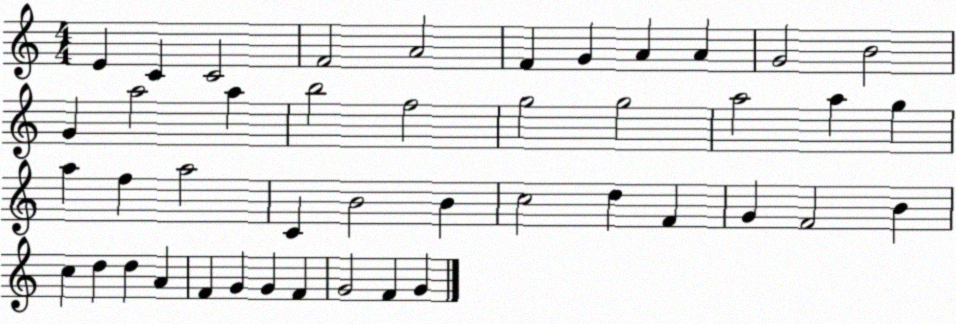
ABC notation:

X:1
T:
M:4/4
L:1/8
K:C
E2 C2 C4 | F4 A4 | F2 G2 A2 A2 | G4 B4 |
G2 a4 a2 | b4 f4 | g4 g4 | a4 a2 g2 |
a2 f2 a4 | C2 B4 B2 | c4 d2 F2 | G2 F4 B2 |
c2 d2 d2 A2 | F2 G2 G2 F2 | G4 F2 G2 |]